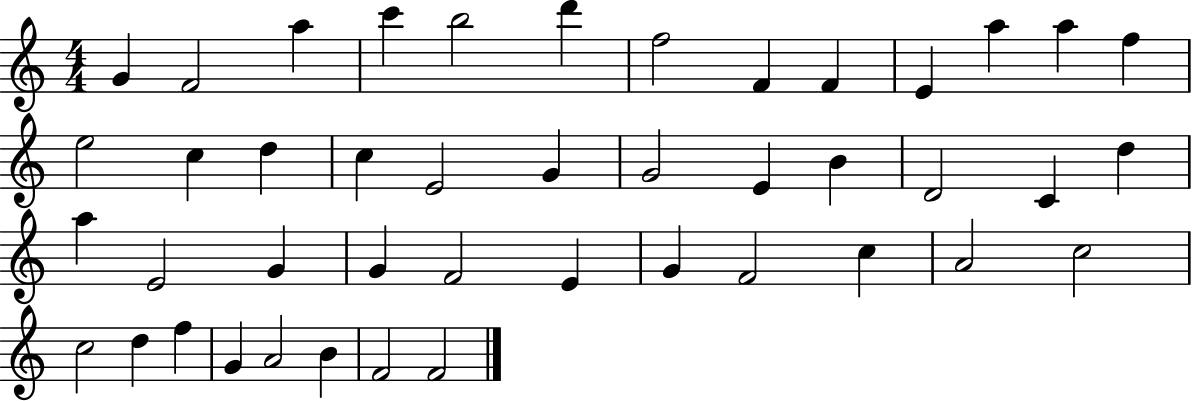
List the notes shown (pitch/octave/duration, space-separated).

G4/q F4/h A5/q C6/q B5/h D6/q F5/h F4/q F4/q E4/q A5/q A5/q F5/q E5/h C5/q D5/q C5/q E4/h G4/q G4/h E4/q B4/q D4/h C4/q D5/q A5/q E4/h G4/q G4/q F4/h E4/q G4/q F4/h C5/q A4/h C5/h C5/h D5/q F5/q G4/q A4/h B4/q F4/h F4/h